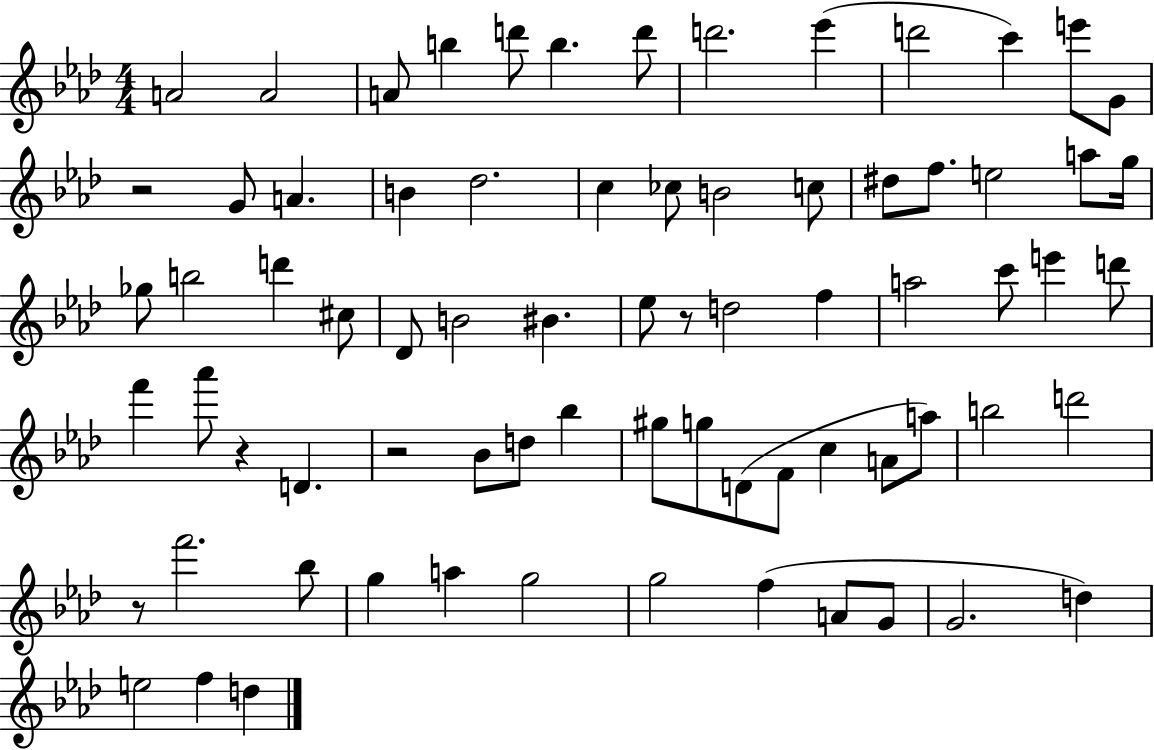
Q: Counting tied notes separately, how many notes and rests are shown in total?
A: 74